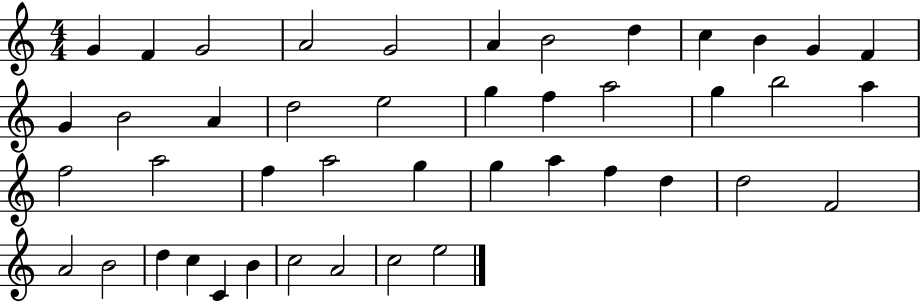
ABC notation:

X:1
T:
M:4/4
L:1/8
K:C
G2 F2 G4 | A4 G4 | A2 B4 d2 | c2 B2 G2 F2 |
G2 B4 A2 | d4 e4 | g2 f2 a4 | g2 b4 a2 |
f4 a4 | f2 a4 g2 | g2 a2 f2 d2 | d4 F4 |
A4 B4 | d2 c2 C2 B2 | c4 A4 | c4 e4 |]